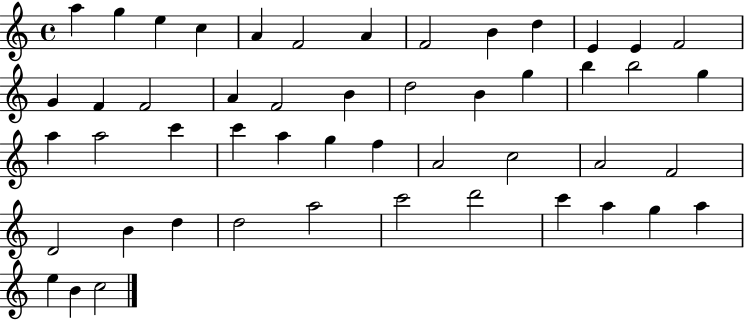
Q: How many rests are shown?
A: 0